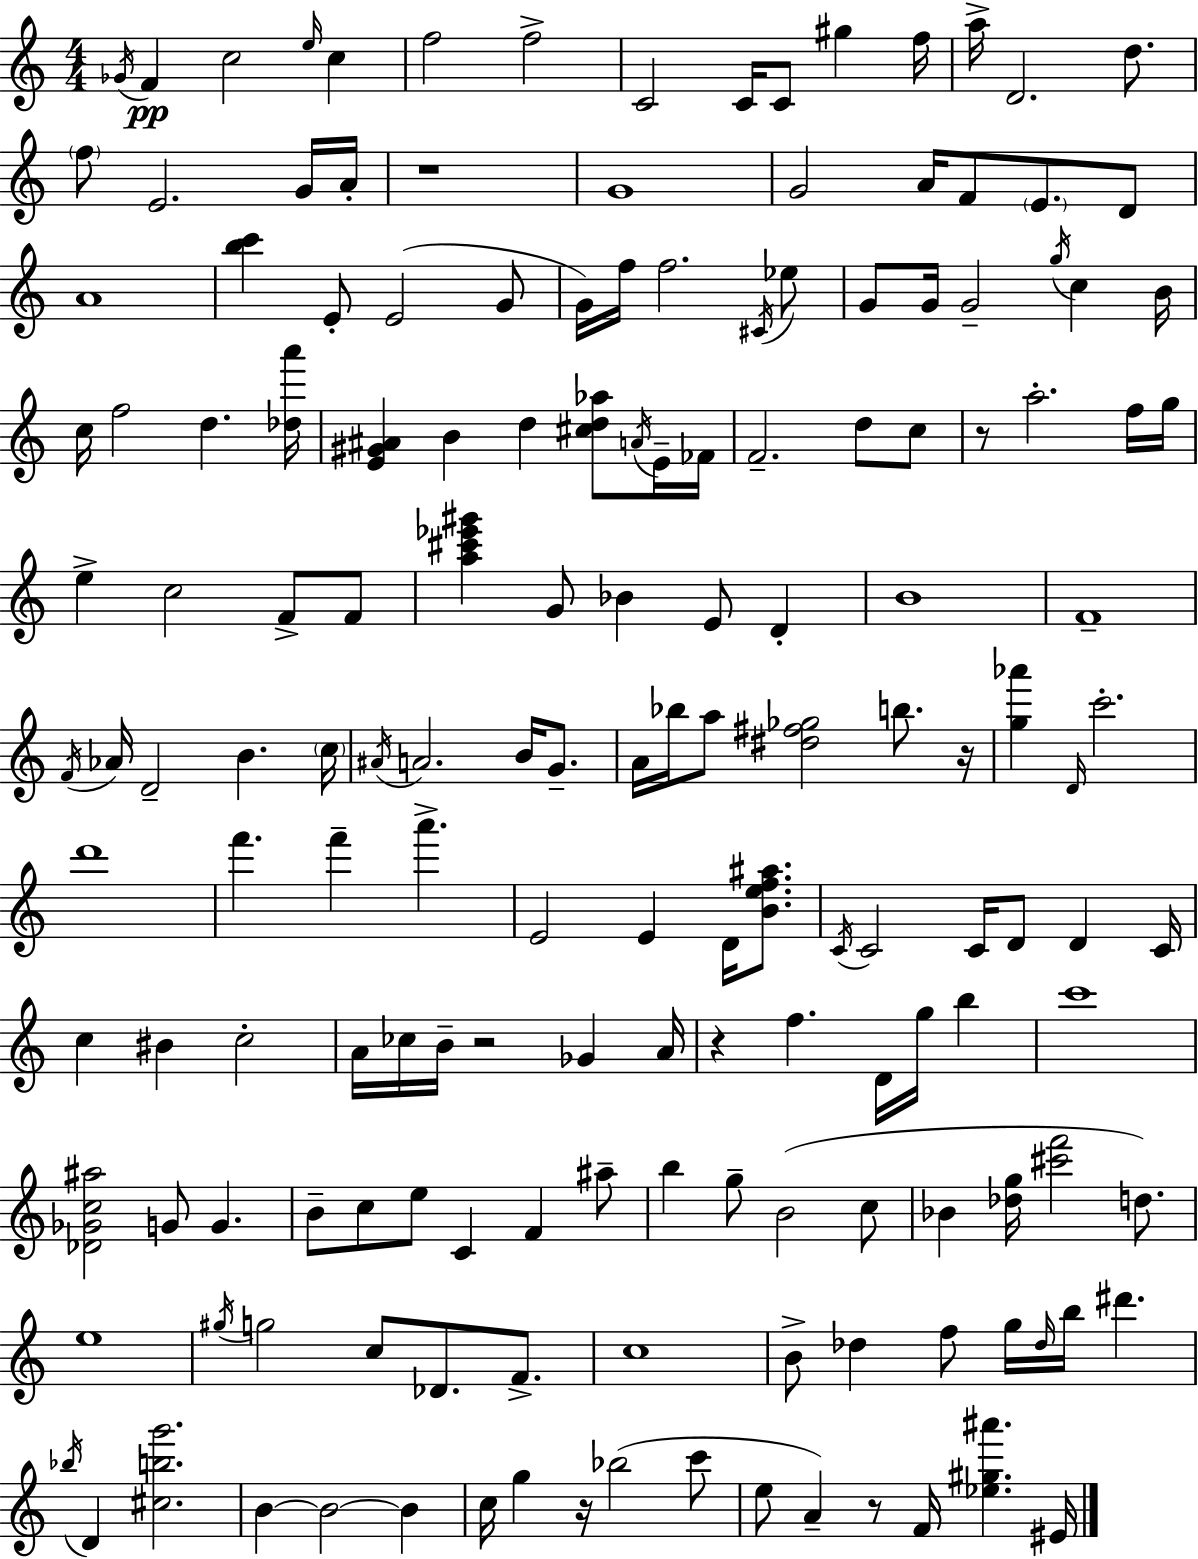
{Gb4/s} F4/q C5/h {E5/s} C5/q F5/h F5/h C4/h C4/s C4/e G#5/q F5/s A5/s D4/h. D5/e. F5/e E4/h. G4/s A4/s R/w G4/w G4/h A4/s F4/e E4/e. D4/e A4/w [B5,C6]/q E4/e E4/h G4/e G4/s F5/s F5/h. {C#4/s} Eb5/e G4/e G4/s G4/h {G5/s} C5/q B4/s C5/s F5/h D5/q. [Db5,A6]/s [E4,G#4,A#4]/q B4/q D5/q [C#5,D5,Ab5]/e {A4/s} E4/s Fb4/s F4/h. D5/e C5/e R/e A5/h. F5/s G5/s E5/q C5/h F4/e F4/e [A5,C#6,Eb6,G#6]/q G4/e Bb4/q E4/e D4/q B4/w F4/w {F4/s} Ab4/s D4/h B4/q. C5/s {A#4/s} A4/h. B4/s G4/e. A4/s Bb5/s A5/e [D#5,F#5,Gb5]/h B5/e. R/s [G5,Ab6]/q {D4/s} C6/h. D6/w F6/q. F6/q A6/q. E4/h E4/q D4/s [B4,E5,F5,A#5]/e. {C4/s} C4/h C4/s D4/e D4/q C4/s C5/q B#4/q C5/h A4/s Cb5/s B4/s R/h Gb4/q A4/s R/q F5/q. D4/s G5/s B5/q C6/w [Db4,Gb4,C5,A#5]/h G4/e G4/q. B4/e C5/e E5/e C4/q F4/q A#5/e B5/q G5/e B4/h C5/e Bb4/q [Db5,G5]/s [C#6,F6]/h D5/e. E5/w {G#5/s} G5/h C5/e Db4/e. F4/e. C5/w B4/e Db5/q F5/e G5/s {Db5/s} B5/s D#6/q. {Bb5/s} D4/q [C#5,B5,G6]/h. B4/q B4/h B4/q C5/s G5/q R/s Bb5/h C6/e E5/e A4/q R/e F4/s [Eb5,G#5,A#6]/q. E#4/s